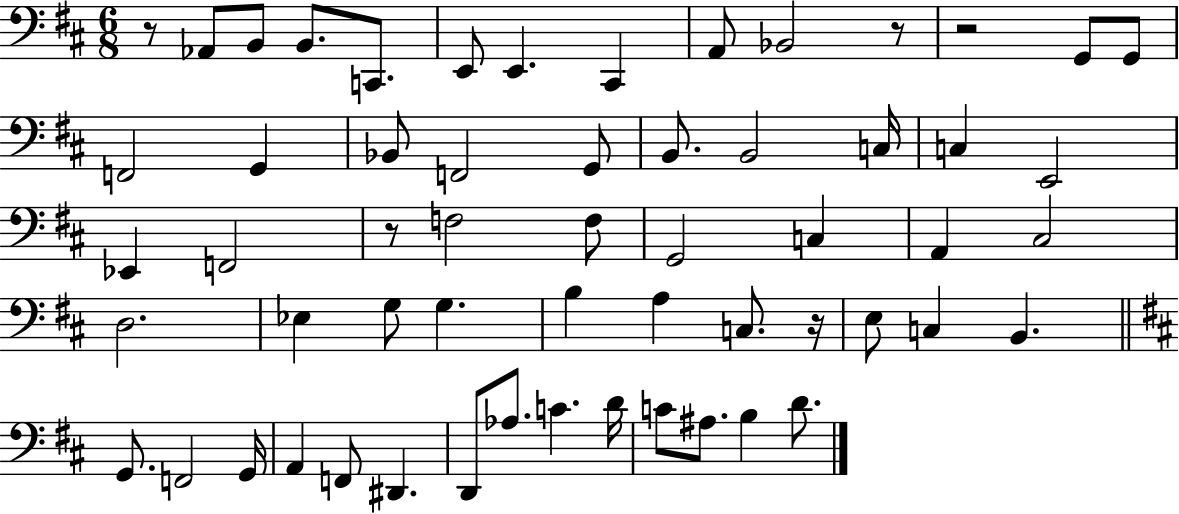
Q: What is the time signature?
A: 6/8